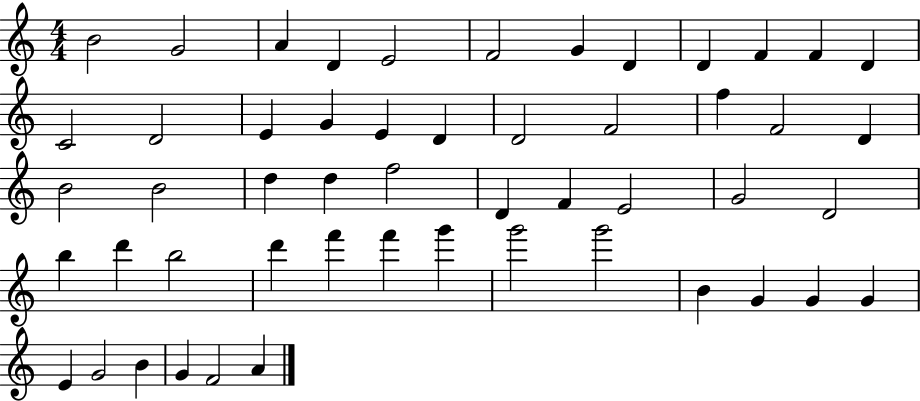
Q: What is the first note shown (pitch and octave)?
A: B4